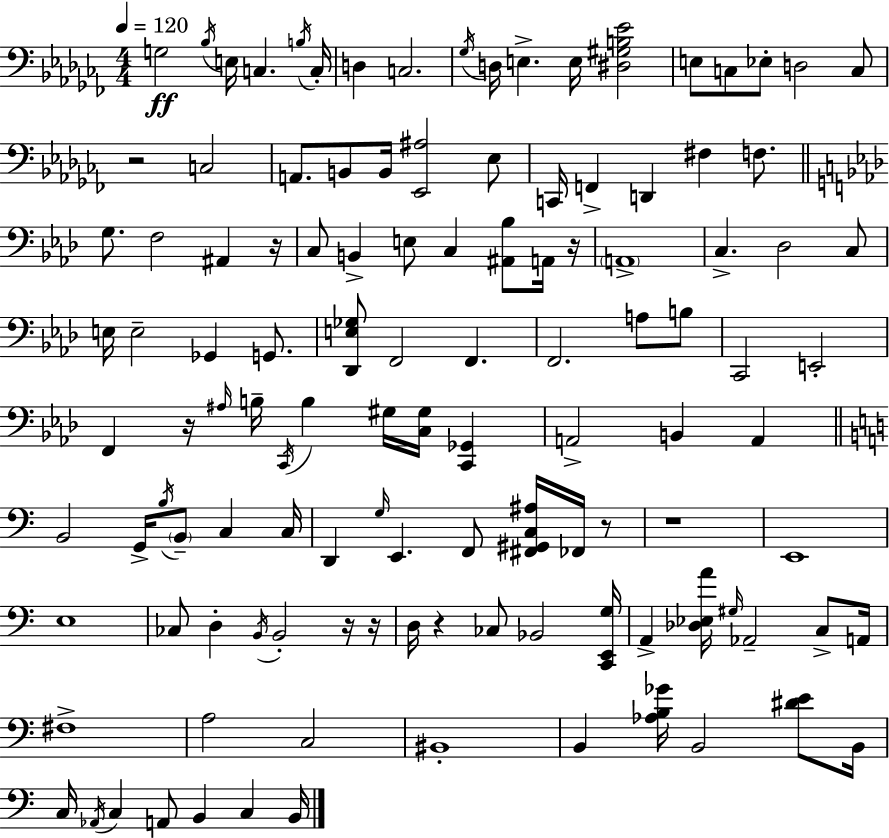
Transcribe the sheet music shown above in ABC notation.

X:1
T:
M:4/4
L:1/8
Q:1/4=120
K:Abm clef=bass
!ff!=G,4 {/B,/2} =E,/2 =C,3 {/=B,/2} .=C,/2 | =D,2 =C,6 | {/G,/2} =D,/2 !accent!=E,3 =E,/2 [^D,^G,=B,_E]4 | =E, =C, ._E, =D,4 =C, |
z4 =C,4 | =A,,3/2 =B,, =B,,/2 [E,,^A,]4 E, | =C,,/2 !accent!=F,,2 =D,,2 ^F,2 =F,3/2 ||
K:Ab clef=bass
G,3/2 F,4 ^A,,2 z/2 | C, !accent!=B,,2 =E, C,2 [^A,,_B,] =A,,/2 z/2 | !accent!=A,,8 | !accent!C,3 D,4 C, |
=E,/2 !tenuto!=E,4 _G,,2 =G,,3/2 | [D,,=E,_G,] F,,4 F,,3 | F,,6 =A, =B, | C,,4 .=E,,4 |
F,,2 z/2 {^A,/2} !tenuto!=B,/2 {/C,,/2} =B,2 ^G,/2 [C,^G,]/2 [C,,_G,,]2 | !accent!=A,,4 =B,,2 =A,,2 ||
K:Am clef=bass
B,,4 !accent!G,,/2 {/B,/2} !tenuto!B,, C,2 C,/2 | D,,2 {G,/2} E,,3 F,, [^F,,^G,,C,^A,]/2 _F,,/2 z | z8 | E,,8 |
E,8 | _C, .D,2 {/B,,/2} .B,,4 z/2 z/2 | D,/2 z2 _C, _B,,4 [=C,,E,,G,]/2 | !accent!A,,2 [_D,_E,A]/2 {^G,/2} !tenuto!_A,,4 !accent!C, =A,,/2 |
!accent!^F,8 | A,4 C,4 | .^B,,8 | B,,2 [_A,B,_G]/2 B,,4 [^DE] B,,/2 |
C,/2 {/_A,,/2} C,2 =A,, B,,2 C,2 B,,/2 |]